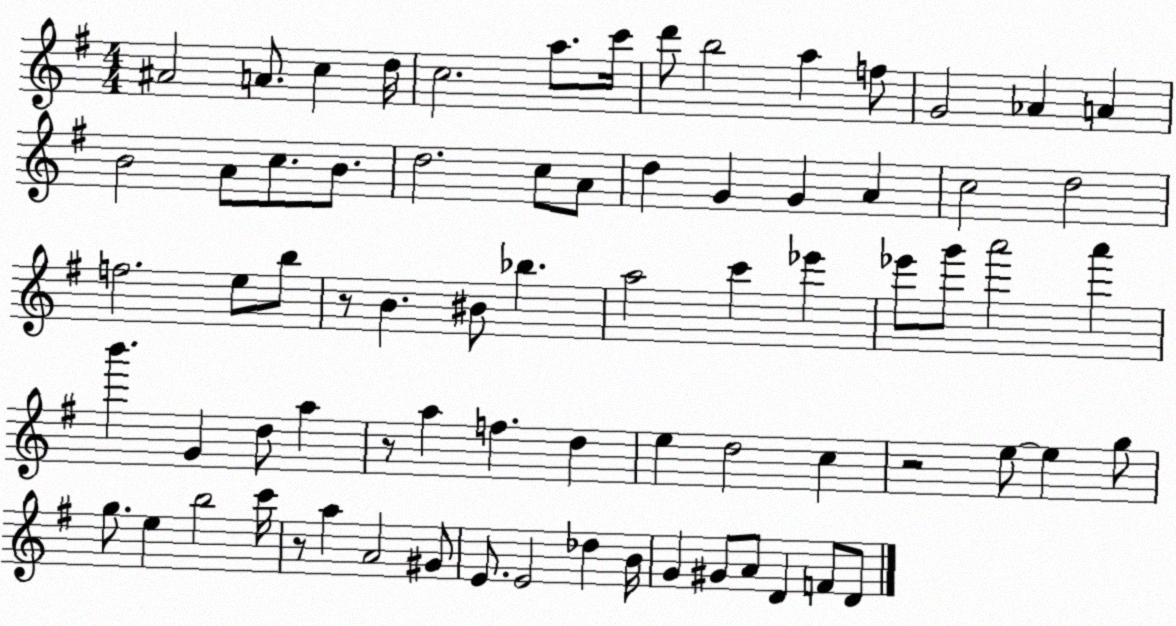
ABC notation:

X:1
T:
M:4/4
L:1/8
K:G
^A4 =A3/2 c2 d/2 | c6 a3/2 c'/2 | d' b4 a2 =f | G4 _A2 =A2 |
B4 A c3/2 B3/2 | d6 c A | d2 G2 G2 A2 | c4 d4 |
=f6 e b | z B3 ^B _b3 | a4 c'2 _e'2 | _e' g' a'4 a'2 |
b'3 G2 d a2 | z a2 =f3 d2 | e2 d4 c2 | z4 e- e2 g |
g3/2 e2 b4 c'/2 | z a2 A4 ^G | E3/2 E4 _d2 B/2 | G2 ^G A D2 =F D |]